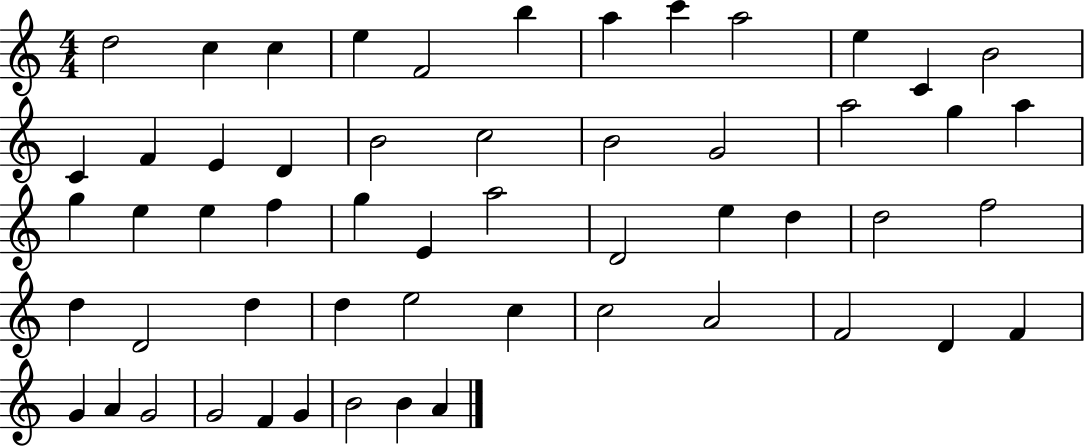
D5/h C5/q C5/q E5/q F4/h B5/q A5/q C6/q A5/h E5/q C4/q B4/h C4/q F4/q E4/q D4/q B4/h C5/h B4/h G4/h A5/h G5/q A5/q G5/q E5/q E5/q F5/q G5/q E4/q A5/h D4/h E5/q D5/q D5/h F5/h D5/q D4/h D5/q D5/q E5/h C5/q C5/h A4/h F4/h D4/q F4/q G4/q A4/q G4/h G4/h F4/q G4/q B4/h B4/q A4/q